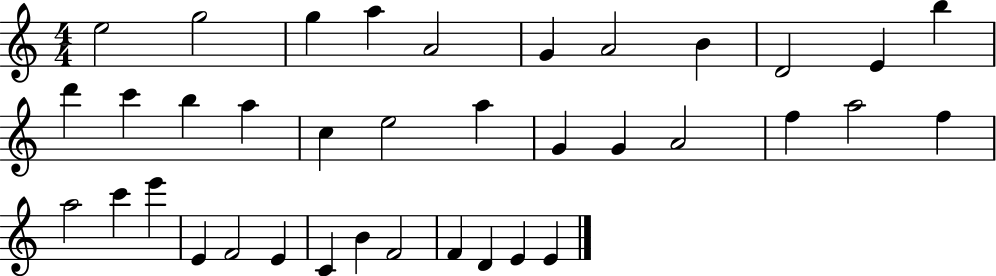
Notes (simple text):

E5/h G5/h G5/q A5/q A4/h G4/q A4/h B4/q D4/h E4/q B5/q D6/q C6/q B5/q A5/q C5/q E5/h A5/q G4/q G4/q A4/h F5/q A5/h F5/q A5/h C6/q E6/q E4/q F4/h E4/q C4/q B4/q F4/h F4/q D4/q E4/q E4/q